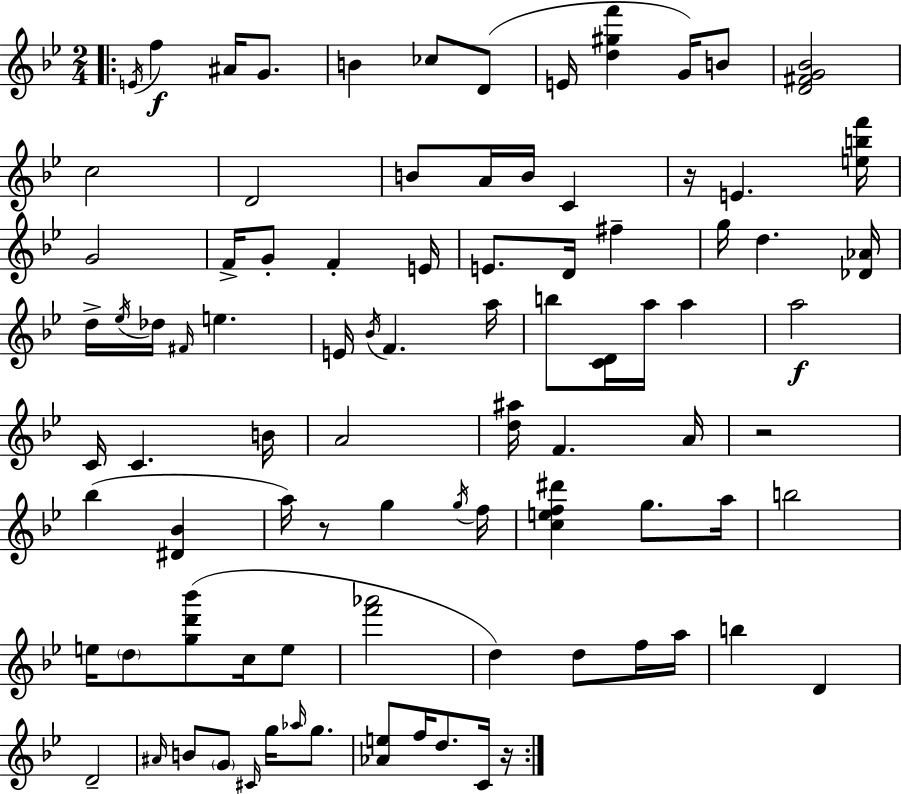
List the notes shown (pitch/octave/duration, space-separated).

{E4/s} F5/q A#4/s G4/e. B4/q Cb5/e D4/e E4/s [D5,G#5,F6]/q G4/s B4/e [D4,F#4,G4,Bb4]/h C5/h D4/h B4/e A4/s B4/s C4/q R/s E4/q. [E5,B5,F6]/s G4/h F4/s G4/e F4/q E4/s E4/e. D4/s F#5/q G5/s D5/q. [Db4,Ab4]/s D5/s {Eb5/s} Db5/s {F#4/s} E5/q. E4/s {Bb4/s} F4/q. A5/s B5/e [C4,D4]/s A5/s A5/q A5/h C4/s C4/q. B4/s A4/h [D5,A#5]/s F4/q. A4/s R/h Bb5/q [D#4,Bb4]/q A5/s R/e G5/q {G5/s} F5/s [C5,E5,F5,D#6]/q G5/e. A5/s B5/h E5/s D5/e [G5,D6,Bb6]/e C5/s E5/e [F6,Ab6]/h D5/q D5/e F5/s A5/s B5/q D4/q D4/h {A#4/s} B4/e G4/e {C#4/s} G5/s {Ab5/s} G5/e. [Ab4,E5]/e F5/s D5/e. C4/s R/s